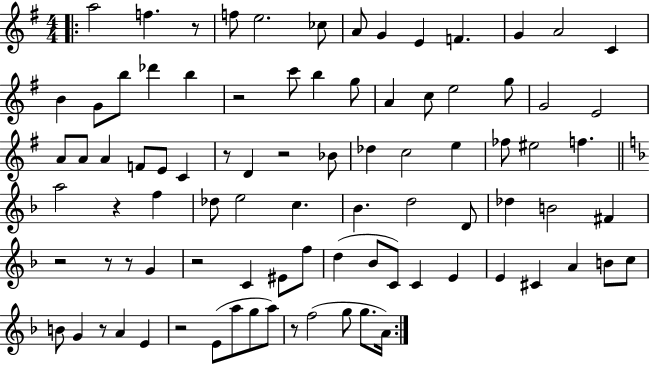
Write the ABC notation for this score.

X:1
T:
M:4/4
L:1/8
K:G
|: a4 =f3 z | =f e6 _c | A G2 E2 =F3 | G2 A4 C2 |
B2 G b _d'2 b2 | z4 c' b2 g | A2 c e4 g | G4 E4 |
A A A2 =F E C2 | z D2 z4 _B | _d2 c4 e2 | _f ^e4 =f3 ||
K:F
a4 z2 f2 | _d e4 c3 | B3 d4 D | _d2 =B4 ^F2 |
z4 z z G2 | z4 C2 ^E f | (d2 B C) C2 E2 | E2 ^C2 A2 =B =c |
=B G2 z A2 E2 | z4 (E a g a) | z (f4 g g3/2 A/2) :|